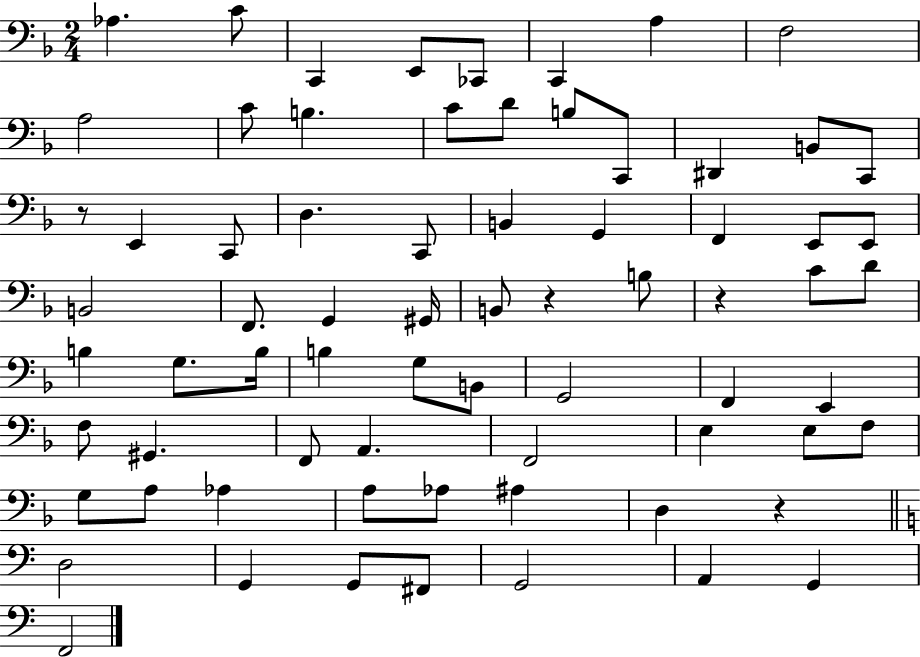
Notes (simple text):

Ab3/q. C4/e C2/q E2/e Cb2/e C2/q A3/q F3/h A3/h C4/e B3/q. C4/e D4/e B3/e C2/e D#2/q B2/e C2/e R/e E2/q C2/e D3/q. C2/e B2/q G2/q F2/q E2/e E2/e B2/h F2/e. G2/q G#2/s B2/e R/q B3/e R/q C4/e D4/e B3/q G3/e. B3/s B3/q G3/e B2/e G2/h F2/q E2/q F3/e G#2/q. F2/e A2/q. F2/h E3/q E3/e F3/e G3/e A3/e Ab3/q A3/e Ab3/e A#3/q D3/q R/q D3/h G2/q G2/e F#2/e G2/h A2/q G2/q F2/h